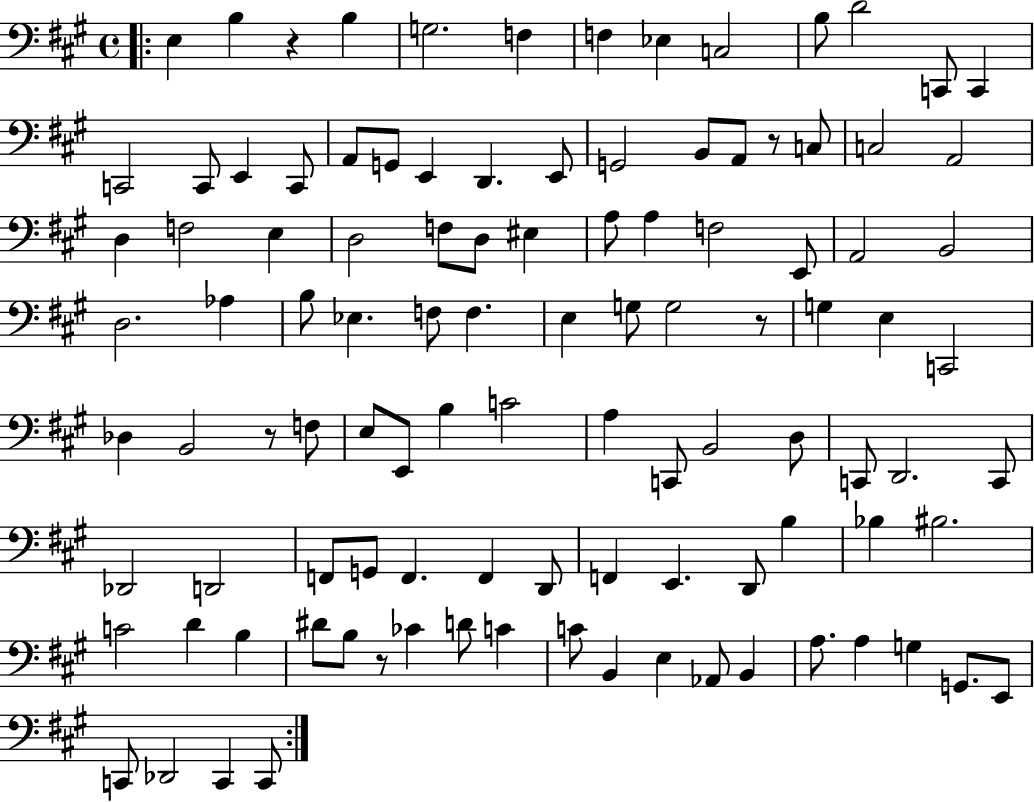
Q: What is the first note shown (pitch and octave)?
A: E3